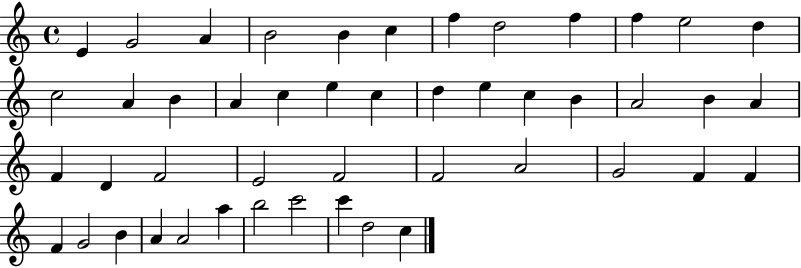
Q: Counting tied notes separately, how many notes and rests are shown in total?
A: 47